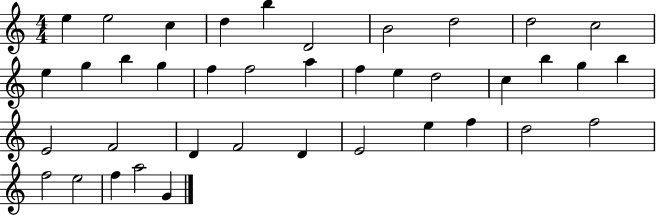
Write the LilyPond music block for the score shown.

{
  \clef treble
  \numericTimeSignature
  \time 4/4
  \key c \major
  e''4 e''2 c''4 | d''4 b''4 d'2 | b'2 d''2 | d''2 c''2 | \break e''4 g''4 b''4 g''4 | f''4 f''2 a''4 | f''4 e''4 d''2 | c''4 b''4 g''4 b''4 | \break e'2 f'2 | d'4 f'2 d'4 | e'2 e''4 f''4 | d''2 f''2 | \break f''2 e''2 | f''4 a''2 g'4 | \bar "|."
}